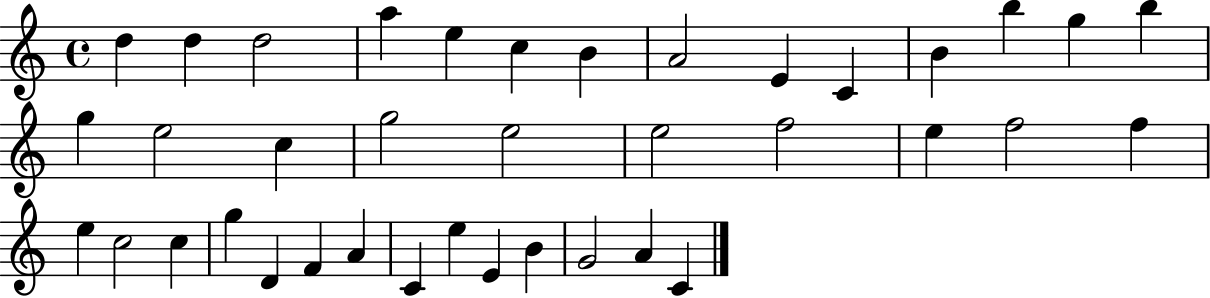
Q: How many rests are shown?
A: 0